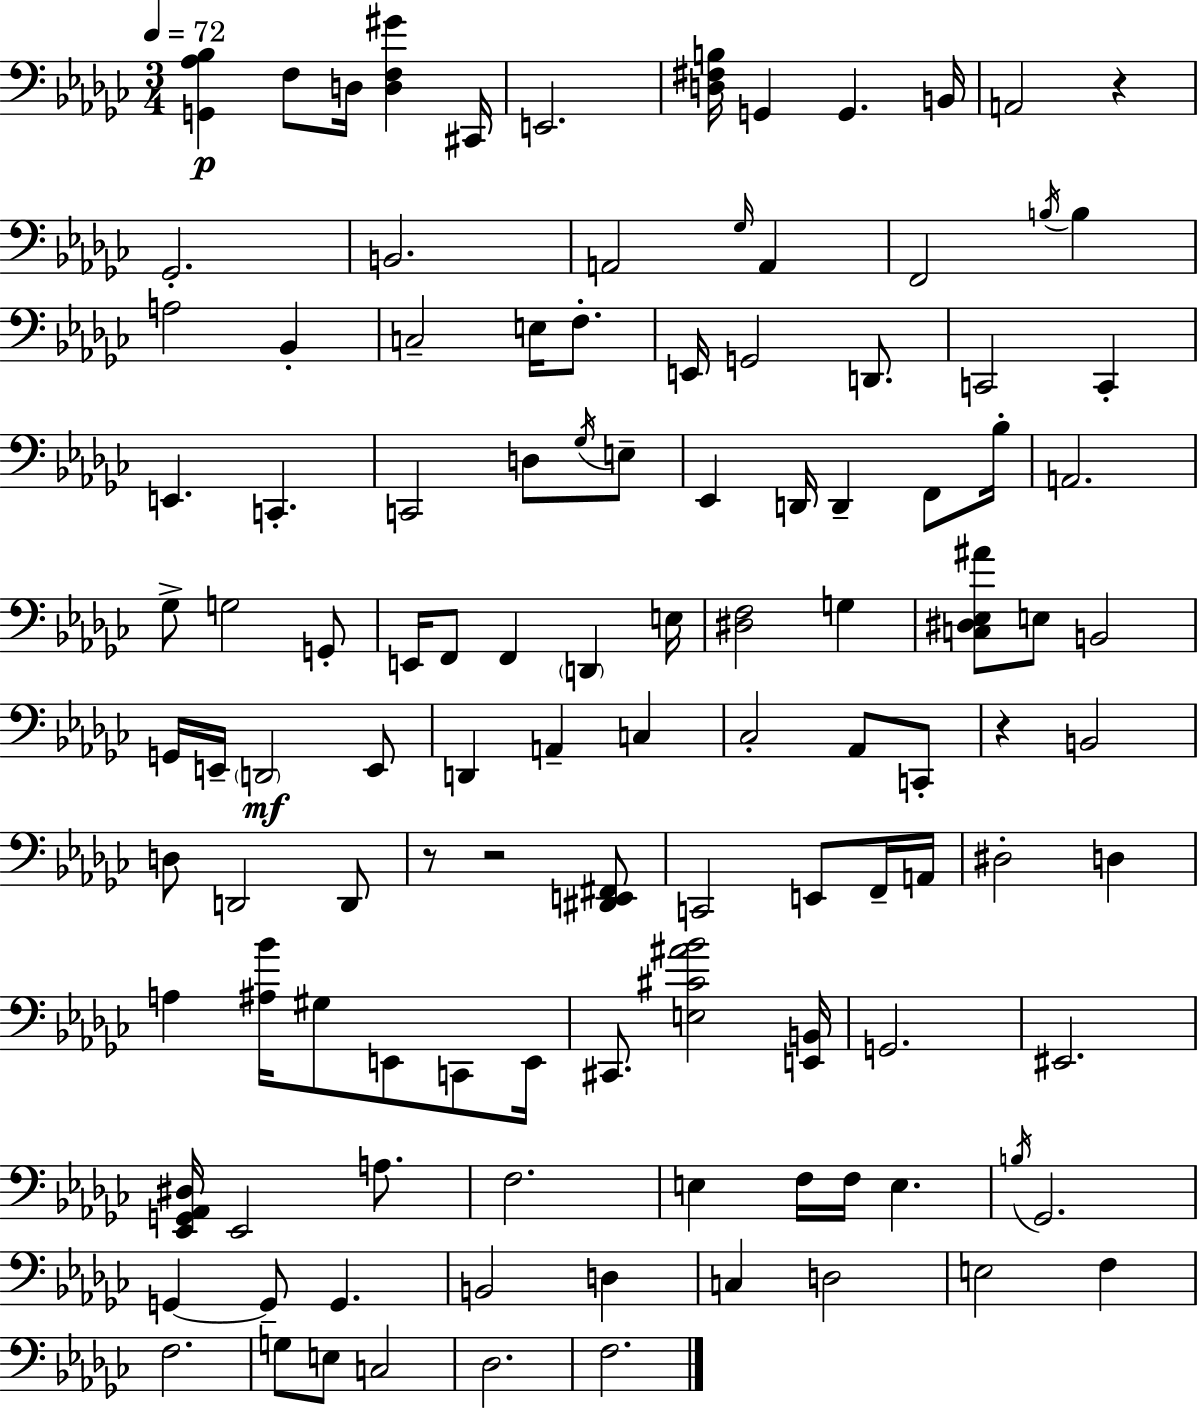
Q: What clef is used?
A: bass